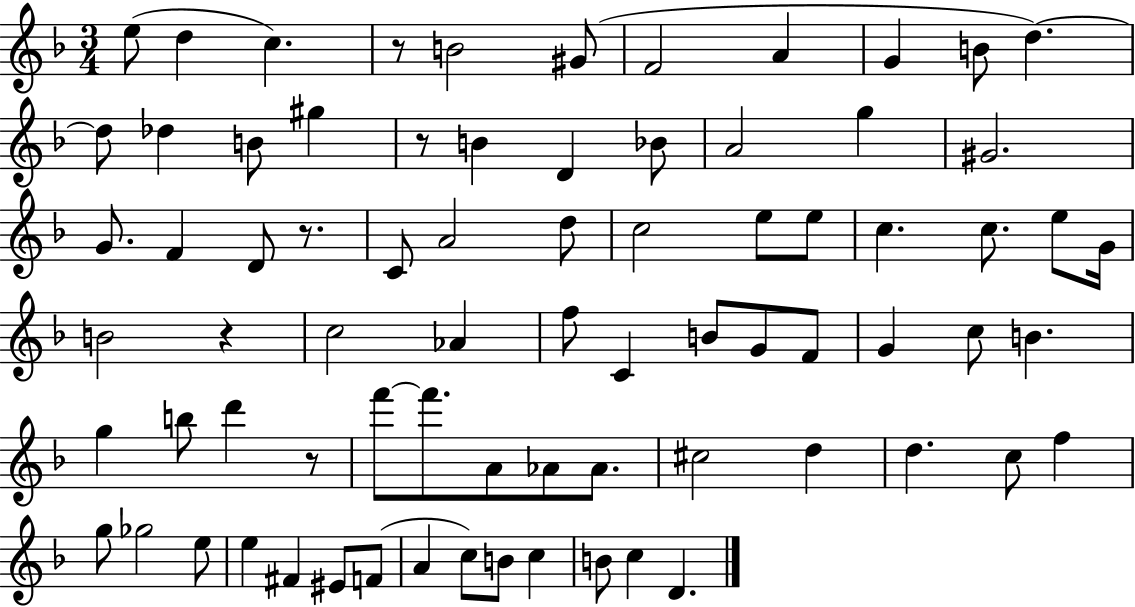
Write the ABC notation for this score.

X:1
T:
M:3/4
L:1/8
K:F
(e d2 c3) | z =B4 (^G | F4 A2 | G2 =B d3-) |
d _d2 =B ^g2 | z =B2 D2 _B | A4 g2 | ^G6 |
G3/2 F2 D z3/2 | C A4 d | c4 e e | c3 c3/2 e G/2 |
=B4 z2 | c4 _A2 | f C2 =B G F | G2 c =B3 |
g2 =b d'2 z | f'- f'3/2 A _A _A3/2 | ^c4 d2 | d3 c f2 |
g _g4 e | e2 ^F2 ^E (=F | A2 c) =B c2 | =B c2 D3 |]